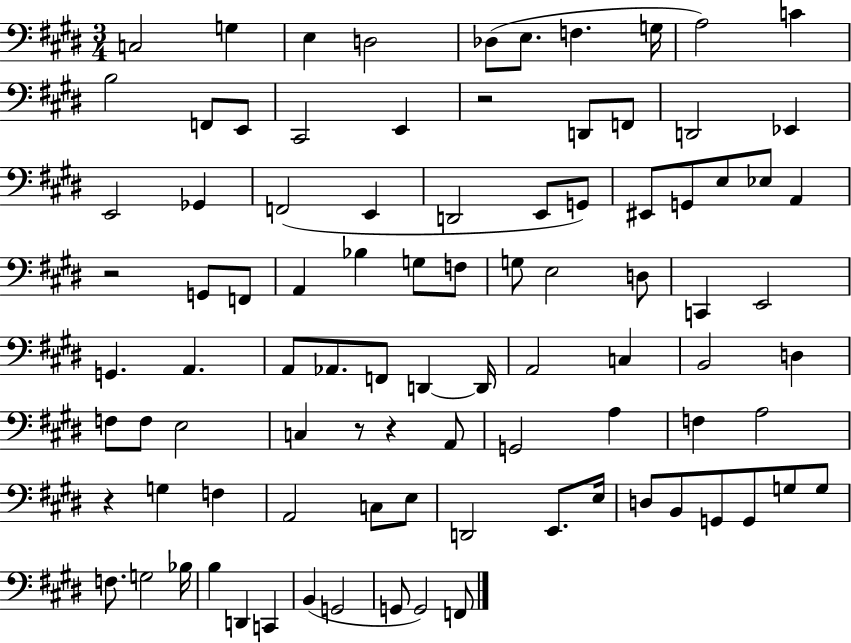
{
  \clef bass
  \numericTimeSignature
  \time 3/4
  \key e \major
  c2 g4 | e4 d2 | des8( e8. f4. g16 | a2) c'4 | \break b2 f,8 e,8 | cis,2 e,4 | r2 d,8 f,8 | d,2 ees,4 | \break e,2 ges,4 | f,2( e,4 | d,2 e,8 g,8) | eis,8 g,8 e8 ees8 a,4 | \break r2 g,8 f,8 | a,4 bes4 g8 f8 | g8 e2 d8 | c,4 e,2 | \break g,4. a,4. | a,8 aes,8. f,8 d,4~ d,16 | a,2 c4 | b,2 d4 | \break f8 f8 e2 | c4 r8 r4 a,8 | g,2 a4 | f4 a2 | \break r4 g4 f4 | a,2 c8 e8 | d,2 e,8. e16 | d8 b,8 g,8 g,8 g8 g8 | \break f8. g2 bes16 | b4 d,4 c,4 | b,4( g,2 | g,8 g,2) f,8 | \break \bar "|."
}